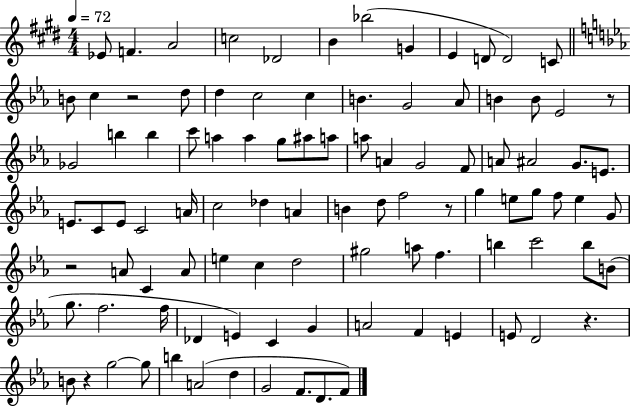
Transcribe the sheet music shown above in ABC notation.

X:1
T:
M:4/4
L:1/8
Q:1/4=72
K:E
_E =F3 A4 | =c4 _D4 | B2 (_b4 =G2 | E2 =D =D4) =C ||
K:Eb
=B c2 z4 d | d2 c4 c2 | =B3 G4 A | =B2 =B E4 z |
_G4 =b2 =b2 | c' =a2 =a2 g ^a =a | =a =A2 G4 F | =A ^A4 G3/2 =E3/2 |
=E3/2 C =E C4 =A/2 | c4 _d2 =A2 | =B2 d f4 z | g2 =e g f =e2 G |
z4 =A C2 =A | =e2 c2 d4 | ^g4 =a f3 | =b2 c'4 =b (=B |
g3/2 f6 f/2 | _D2 =E2) C2 G2 | =A4 F2 =E2 | =E D4 z3 |
=B z2 g4- g | =b2 (=A4 d2 | G4 F3/2 D3/2 F) |]